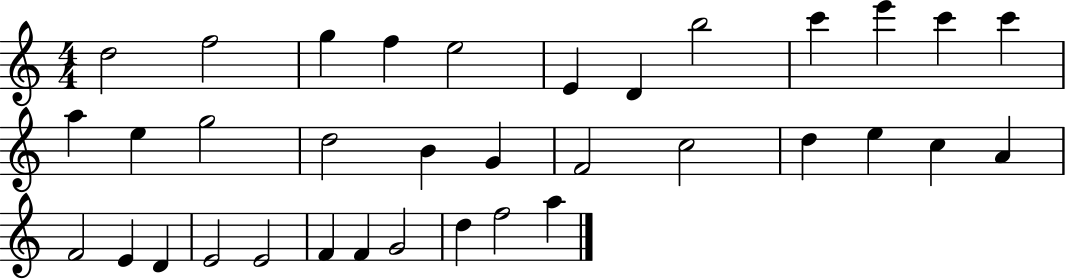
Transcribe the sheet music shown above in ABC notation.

X:1
T:
M:4/4
L:1/8
K:C
d4 f4 | g2 f2 e4 | E2 D2 b4 | c'2 e'2 c'2 c'2 |
a2 e2 g4 | d4 B2 G2 | F4 c4 | d2 e2 c2 A2 |
F4 E2 D2 | E4 E4 | F2 F2 G4 | d2 f4 a2 |]